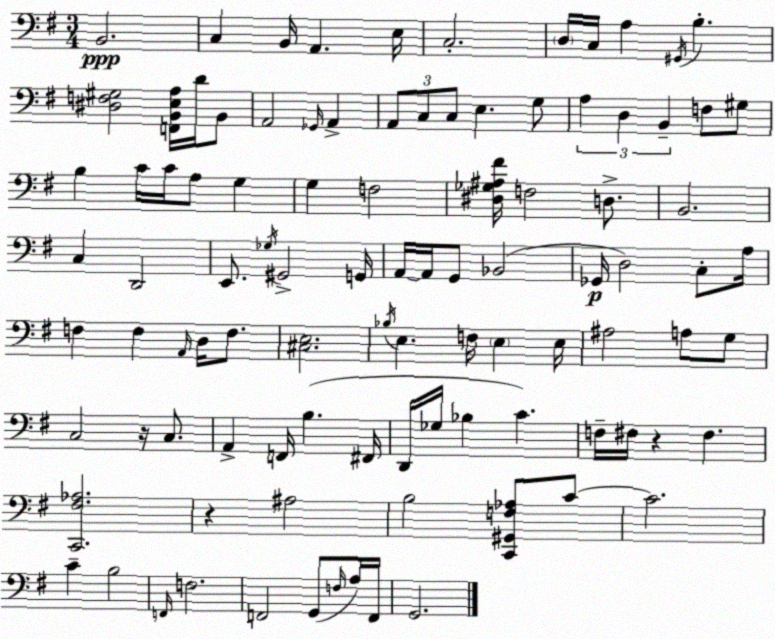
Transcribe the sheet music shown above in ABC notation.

X:1
T:
M:3/4
L:1/8
K:Em clef=bass
!ppp!B,,6 | C,2 B,,/2 A,,3 E,/2 | .C,6 | D,/2 C,/2 A,2 {/^G,,/2} .B,3 |
[^D,=F,^G,]4 [=F,,B,,E,A,]/2 =D/2 B,, | A,,4 {_G,,/2} !accent!A,,2 | (3A,, C, C, E,3 G, | (3A,2 D,2 !tenuto!B,,2 =F, ^G, |
B,2 C/2 C/2 A, G,2 | G,2 =F,4 | [^D,_G,^A,F]/2 =F,4 !accent!=D,3/2 | B,,6 |
C,2 D,,4 | E,,3/2 {/_G,/2} !accent!^G,,4 =G,,/2 | A,,/2- A,,/2 G,, (_B,,4 | !p!_G,,/2 D,4) .C, A,/2 |
=F,2 =F,2 {A,,/2} D,/2 =F,3/2 | [^C,E,]6 | {/_B,/2} E,3 =F,/2 E,2 E,/2 | ^A,4 =A, G, |
C,4 z/2 C,3/2 | !accent!A,,2 =F,,/2 (B,3 ^F,,/2 | D,,/2 _G,/2 _B,2 C3) | !tenuto!=F,/2 ^F,/2 z2 ^F,3 |
[C,,F,_A,]6 | z2 ^A,4 | B,4 [C,,^G,,=F,_A,] C- | C6 |
!tenuto!C2 B,4 | {=F,,/2} =F,6 | =F,,4 (G,, {=F,/2} A,/2) =F,,/2 | G,,6 |]